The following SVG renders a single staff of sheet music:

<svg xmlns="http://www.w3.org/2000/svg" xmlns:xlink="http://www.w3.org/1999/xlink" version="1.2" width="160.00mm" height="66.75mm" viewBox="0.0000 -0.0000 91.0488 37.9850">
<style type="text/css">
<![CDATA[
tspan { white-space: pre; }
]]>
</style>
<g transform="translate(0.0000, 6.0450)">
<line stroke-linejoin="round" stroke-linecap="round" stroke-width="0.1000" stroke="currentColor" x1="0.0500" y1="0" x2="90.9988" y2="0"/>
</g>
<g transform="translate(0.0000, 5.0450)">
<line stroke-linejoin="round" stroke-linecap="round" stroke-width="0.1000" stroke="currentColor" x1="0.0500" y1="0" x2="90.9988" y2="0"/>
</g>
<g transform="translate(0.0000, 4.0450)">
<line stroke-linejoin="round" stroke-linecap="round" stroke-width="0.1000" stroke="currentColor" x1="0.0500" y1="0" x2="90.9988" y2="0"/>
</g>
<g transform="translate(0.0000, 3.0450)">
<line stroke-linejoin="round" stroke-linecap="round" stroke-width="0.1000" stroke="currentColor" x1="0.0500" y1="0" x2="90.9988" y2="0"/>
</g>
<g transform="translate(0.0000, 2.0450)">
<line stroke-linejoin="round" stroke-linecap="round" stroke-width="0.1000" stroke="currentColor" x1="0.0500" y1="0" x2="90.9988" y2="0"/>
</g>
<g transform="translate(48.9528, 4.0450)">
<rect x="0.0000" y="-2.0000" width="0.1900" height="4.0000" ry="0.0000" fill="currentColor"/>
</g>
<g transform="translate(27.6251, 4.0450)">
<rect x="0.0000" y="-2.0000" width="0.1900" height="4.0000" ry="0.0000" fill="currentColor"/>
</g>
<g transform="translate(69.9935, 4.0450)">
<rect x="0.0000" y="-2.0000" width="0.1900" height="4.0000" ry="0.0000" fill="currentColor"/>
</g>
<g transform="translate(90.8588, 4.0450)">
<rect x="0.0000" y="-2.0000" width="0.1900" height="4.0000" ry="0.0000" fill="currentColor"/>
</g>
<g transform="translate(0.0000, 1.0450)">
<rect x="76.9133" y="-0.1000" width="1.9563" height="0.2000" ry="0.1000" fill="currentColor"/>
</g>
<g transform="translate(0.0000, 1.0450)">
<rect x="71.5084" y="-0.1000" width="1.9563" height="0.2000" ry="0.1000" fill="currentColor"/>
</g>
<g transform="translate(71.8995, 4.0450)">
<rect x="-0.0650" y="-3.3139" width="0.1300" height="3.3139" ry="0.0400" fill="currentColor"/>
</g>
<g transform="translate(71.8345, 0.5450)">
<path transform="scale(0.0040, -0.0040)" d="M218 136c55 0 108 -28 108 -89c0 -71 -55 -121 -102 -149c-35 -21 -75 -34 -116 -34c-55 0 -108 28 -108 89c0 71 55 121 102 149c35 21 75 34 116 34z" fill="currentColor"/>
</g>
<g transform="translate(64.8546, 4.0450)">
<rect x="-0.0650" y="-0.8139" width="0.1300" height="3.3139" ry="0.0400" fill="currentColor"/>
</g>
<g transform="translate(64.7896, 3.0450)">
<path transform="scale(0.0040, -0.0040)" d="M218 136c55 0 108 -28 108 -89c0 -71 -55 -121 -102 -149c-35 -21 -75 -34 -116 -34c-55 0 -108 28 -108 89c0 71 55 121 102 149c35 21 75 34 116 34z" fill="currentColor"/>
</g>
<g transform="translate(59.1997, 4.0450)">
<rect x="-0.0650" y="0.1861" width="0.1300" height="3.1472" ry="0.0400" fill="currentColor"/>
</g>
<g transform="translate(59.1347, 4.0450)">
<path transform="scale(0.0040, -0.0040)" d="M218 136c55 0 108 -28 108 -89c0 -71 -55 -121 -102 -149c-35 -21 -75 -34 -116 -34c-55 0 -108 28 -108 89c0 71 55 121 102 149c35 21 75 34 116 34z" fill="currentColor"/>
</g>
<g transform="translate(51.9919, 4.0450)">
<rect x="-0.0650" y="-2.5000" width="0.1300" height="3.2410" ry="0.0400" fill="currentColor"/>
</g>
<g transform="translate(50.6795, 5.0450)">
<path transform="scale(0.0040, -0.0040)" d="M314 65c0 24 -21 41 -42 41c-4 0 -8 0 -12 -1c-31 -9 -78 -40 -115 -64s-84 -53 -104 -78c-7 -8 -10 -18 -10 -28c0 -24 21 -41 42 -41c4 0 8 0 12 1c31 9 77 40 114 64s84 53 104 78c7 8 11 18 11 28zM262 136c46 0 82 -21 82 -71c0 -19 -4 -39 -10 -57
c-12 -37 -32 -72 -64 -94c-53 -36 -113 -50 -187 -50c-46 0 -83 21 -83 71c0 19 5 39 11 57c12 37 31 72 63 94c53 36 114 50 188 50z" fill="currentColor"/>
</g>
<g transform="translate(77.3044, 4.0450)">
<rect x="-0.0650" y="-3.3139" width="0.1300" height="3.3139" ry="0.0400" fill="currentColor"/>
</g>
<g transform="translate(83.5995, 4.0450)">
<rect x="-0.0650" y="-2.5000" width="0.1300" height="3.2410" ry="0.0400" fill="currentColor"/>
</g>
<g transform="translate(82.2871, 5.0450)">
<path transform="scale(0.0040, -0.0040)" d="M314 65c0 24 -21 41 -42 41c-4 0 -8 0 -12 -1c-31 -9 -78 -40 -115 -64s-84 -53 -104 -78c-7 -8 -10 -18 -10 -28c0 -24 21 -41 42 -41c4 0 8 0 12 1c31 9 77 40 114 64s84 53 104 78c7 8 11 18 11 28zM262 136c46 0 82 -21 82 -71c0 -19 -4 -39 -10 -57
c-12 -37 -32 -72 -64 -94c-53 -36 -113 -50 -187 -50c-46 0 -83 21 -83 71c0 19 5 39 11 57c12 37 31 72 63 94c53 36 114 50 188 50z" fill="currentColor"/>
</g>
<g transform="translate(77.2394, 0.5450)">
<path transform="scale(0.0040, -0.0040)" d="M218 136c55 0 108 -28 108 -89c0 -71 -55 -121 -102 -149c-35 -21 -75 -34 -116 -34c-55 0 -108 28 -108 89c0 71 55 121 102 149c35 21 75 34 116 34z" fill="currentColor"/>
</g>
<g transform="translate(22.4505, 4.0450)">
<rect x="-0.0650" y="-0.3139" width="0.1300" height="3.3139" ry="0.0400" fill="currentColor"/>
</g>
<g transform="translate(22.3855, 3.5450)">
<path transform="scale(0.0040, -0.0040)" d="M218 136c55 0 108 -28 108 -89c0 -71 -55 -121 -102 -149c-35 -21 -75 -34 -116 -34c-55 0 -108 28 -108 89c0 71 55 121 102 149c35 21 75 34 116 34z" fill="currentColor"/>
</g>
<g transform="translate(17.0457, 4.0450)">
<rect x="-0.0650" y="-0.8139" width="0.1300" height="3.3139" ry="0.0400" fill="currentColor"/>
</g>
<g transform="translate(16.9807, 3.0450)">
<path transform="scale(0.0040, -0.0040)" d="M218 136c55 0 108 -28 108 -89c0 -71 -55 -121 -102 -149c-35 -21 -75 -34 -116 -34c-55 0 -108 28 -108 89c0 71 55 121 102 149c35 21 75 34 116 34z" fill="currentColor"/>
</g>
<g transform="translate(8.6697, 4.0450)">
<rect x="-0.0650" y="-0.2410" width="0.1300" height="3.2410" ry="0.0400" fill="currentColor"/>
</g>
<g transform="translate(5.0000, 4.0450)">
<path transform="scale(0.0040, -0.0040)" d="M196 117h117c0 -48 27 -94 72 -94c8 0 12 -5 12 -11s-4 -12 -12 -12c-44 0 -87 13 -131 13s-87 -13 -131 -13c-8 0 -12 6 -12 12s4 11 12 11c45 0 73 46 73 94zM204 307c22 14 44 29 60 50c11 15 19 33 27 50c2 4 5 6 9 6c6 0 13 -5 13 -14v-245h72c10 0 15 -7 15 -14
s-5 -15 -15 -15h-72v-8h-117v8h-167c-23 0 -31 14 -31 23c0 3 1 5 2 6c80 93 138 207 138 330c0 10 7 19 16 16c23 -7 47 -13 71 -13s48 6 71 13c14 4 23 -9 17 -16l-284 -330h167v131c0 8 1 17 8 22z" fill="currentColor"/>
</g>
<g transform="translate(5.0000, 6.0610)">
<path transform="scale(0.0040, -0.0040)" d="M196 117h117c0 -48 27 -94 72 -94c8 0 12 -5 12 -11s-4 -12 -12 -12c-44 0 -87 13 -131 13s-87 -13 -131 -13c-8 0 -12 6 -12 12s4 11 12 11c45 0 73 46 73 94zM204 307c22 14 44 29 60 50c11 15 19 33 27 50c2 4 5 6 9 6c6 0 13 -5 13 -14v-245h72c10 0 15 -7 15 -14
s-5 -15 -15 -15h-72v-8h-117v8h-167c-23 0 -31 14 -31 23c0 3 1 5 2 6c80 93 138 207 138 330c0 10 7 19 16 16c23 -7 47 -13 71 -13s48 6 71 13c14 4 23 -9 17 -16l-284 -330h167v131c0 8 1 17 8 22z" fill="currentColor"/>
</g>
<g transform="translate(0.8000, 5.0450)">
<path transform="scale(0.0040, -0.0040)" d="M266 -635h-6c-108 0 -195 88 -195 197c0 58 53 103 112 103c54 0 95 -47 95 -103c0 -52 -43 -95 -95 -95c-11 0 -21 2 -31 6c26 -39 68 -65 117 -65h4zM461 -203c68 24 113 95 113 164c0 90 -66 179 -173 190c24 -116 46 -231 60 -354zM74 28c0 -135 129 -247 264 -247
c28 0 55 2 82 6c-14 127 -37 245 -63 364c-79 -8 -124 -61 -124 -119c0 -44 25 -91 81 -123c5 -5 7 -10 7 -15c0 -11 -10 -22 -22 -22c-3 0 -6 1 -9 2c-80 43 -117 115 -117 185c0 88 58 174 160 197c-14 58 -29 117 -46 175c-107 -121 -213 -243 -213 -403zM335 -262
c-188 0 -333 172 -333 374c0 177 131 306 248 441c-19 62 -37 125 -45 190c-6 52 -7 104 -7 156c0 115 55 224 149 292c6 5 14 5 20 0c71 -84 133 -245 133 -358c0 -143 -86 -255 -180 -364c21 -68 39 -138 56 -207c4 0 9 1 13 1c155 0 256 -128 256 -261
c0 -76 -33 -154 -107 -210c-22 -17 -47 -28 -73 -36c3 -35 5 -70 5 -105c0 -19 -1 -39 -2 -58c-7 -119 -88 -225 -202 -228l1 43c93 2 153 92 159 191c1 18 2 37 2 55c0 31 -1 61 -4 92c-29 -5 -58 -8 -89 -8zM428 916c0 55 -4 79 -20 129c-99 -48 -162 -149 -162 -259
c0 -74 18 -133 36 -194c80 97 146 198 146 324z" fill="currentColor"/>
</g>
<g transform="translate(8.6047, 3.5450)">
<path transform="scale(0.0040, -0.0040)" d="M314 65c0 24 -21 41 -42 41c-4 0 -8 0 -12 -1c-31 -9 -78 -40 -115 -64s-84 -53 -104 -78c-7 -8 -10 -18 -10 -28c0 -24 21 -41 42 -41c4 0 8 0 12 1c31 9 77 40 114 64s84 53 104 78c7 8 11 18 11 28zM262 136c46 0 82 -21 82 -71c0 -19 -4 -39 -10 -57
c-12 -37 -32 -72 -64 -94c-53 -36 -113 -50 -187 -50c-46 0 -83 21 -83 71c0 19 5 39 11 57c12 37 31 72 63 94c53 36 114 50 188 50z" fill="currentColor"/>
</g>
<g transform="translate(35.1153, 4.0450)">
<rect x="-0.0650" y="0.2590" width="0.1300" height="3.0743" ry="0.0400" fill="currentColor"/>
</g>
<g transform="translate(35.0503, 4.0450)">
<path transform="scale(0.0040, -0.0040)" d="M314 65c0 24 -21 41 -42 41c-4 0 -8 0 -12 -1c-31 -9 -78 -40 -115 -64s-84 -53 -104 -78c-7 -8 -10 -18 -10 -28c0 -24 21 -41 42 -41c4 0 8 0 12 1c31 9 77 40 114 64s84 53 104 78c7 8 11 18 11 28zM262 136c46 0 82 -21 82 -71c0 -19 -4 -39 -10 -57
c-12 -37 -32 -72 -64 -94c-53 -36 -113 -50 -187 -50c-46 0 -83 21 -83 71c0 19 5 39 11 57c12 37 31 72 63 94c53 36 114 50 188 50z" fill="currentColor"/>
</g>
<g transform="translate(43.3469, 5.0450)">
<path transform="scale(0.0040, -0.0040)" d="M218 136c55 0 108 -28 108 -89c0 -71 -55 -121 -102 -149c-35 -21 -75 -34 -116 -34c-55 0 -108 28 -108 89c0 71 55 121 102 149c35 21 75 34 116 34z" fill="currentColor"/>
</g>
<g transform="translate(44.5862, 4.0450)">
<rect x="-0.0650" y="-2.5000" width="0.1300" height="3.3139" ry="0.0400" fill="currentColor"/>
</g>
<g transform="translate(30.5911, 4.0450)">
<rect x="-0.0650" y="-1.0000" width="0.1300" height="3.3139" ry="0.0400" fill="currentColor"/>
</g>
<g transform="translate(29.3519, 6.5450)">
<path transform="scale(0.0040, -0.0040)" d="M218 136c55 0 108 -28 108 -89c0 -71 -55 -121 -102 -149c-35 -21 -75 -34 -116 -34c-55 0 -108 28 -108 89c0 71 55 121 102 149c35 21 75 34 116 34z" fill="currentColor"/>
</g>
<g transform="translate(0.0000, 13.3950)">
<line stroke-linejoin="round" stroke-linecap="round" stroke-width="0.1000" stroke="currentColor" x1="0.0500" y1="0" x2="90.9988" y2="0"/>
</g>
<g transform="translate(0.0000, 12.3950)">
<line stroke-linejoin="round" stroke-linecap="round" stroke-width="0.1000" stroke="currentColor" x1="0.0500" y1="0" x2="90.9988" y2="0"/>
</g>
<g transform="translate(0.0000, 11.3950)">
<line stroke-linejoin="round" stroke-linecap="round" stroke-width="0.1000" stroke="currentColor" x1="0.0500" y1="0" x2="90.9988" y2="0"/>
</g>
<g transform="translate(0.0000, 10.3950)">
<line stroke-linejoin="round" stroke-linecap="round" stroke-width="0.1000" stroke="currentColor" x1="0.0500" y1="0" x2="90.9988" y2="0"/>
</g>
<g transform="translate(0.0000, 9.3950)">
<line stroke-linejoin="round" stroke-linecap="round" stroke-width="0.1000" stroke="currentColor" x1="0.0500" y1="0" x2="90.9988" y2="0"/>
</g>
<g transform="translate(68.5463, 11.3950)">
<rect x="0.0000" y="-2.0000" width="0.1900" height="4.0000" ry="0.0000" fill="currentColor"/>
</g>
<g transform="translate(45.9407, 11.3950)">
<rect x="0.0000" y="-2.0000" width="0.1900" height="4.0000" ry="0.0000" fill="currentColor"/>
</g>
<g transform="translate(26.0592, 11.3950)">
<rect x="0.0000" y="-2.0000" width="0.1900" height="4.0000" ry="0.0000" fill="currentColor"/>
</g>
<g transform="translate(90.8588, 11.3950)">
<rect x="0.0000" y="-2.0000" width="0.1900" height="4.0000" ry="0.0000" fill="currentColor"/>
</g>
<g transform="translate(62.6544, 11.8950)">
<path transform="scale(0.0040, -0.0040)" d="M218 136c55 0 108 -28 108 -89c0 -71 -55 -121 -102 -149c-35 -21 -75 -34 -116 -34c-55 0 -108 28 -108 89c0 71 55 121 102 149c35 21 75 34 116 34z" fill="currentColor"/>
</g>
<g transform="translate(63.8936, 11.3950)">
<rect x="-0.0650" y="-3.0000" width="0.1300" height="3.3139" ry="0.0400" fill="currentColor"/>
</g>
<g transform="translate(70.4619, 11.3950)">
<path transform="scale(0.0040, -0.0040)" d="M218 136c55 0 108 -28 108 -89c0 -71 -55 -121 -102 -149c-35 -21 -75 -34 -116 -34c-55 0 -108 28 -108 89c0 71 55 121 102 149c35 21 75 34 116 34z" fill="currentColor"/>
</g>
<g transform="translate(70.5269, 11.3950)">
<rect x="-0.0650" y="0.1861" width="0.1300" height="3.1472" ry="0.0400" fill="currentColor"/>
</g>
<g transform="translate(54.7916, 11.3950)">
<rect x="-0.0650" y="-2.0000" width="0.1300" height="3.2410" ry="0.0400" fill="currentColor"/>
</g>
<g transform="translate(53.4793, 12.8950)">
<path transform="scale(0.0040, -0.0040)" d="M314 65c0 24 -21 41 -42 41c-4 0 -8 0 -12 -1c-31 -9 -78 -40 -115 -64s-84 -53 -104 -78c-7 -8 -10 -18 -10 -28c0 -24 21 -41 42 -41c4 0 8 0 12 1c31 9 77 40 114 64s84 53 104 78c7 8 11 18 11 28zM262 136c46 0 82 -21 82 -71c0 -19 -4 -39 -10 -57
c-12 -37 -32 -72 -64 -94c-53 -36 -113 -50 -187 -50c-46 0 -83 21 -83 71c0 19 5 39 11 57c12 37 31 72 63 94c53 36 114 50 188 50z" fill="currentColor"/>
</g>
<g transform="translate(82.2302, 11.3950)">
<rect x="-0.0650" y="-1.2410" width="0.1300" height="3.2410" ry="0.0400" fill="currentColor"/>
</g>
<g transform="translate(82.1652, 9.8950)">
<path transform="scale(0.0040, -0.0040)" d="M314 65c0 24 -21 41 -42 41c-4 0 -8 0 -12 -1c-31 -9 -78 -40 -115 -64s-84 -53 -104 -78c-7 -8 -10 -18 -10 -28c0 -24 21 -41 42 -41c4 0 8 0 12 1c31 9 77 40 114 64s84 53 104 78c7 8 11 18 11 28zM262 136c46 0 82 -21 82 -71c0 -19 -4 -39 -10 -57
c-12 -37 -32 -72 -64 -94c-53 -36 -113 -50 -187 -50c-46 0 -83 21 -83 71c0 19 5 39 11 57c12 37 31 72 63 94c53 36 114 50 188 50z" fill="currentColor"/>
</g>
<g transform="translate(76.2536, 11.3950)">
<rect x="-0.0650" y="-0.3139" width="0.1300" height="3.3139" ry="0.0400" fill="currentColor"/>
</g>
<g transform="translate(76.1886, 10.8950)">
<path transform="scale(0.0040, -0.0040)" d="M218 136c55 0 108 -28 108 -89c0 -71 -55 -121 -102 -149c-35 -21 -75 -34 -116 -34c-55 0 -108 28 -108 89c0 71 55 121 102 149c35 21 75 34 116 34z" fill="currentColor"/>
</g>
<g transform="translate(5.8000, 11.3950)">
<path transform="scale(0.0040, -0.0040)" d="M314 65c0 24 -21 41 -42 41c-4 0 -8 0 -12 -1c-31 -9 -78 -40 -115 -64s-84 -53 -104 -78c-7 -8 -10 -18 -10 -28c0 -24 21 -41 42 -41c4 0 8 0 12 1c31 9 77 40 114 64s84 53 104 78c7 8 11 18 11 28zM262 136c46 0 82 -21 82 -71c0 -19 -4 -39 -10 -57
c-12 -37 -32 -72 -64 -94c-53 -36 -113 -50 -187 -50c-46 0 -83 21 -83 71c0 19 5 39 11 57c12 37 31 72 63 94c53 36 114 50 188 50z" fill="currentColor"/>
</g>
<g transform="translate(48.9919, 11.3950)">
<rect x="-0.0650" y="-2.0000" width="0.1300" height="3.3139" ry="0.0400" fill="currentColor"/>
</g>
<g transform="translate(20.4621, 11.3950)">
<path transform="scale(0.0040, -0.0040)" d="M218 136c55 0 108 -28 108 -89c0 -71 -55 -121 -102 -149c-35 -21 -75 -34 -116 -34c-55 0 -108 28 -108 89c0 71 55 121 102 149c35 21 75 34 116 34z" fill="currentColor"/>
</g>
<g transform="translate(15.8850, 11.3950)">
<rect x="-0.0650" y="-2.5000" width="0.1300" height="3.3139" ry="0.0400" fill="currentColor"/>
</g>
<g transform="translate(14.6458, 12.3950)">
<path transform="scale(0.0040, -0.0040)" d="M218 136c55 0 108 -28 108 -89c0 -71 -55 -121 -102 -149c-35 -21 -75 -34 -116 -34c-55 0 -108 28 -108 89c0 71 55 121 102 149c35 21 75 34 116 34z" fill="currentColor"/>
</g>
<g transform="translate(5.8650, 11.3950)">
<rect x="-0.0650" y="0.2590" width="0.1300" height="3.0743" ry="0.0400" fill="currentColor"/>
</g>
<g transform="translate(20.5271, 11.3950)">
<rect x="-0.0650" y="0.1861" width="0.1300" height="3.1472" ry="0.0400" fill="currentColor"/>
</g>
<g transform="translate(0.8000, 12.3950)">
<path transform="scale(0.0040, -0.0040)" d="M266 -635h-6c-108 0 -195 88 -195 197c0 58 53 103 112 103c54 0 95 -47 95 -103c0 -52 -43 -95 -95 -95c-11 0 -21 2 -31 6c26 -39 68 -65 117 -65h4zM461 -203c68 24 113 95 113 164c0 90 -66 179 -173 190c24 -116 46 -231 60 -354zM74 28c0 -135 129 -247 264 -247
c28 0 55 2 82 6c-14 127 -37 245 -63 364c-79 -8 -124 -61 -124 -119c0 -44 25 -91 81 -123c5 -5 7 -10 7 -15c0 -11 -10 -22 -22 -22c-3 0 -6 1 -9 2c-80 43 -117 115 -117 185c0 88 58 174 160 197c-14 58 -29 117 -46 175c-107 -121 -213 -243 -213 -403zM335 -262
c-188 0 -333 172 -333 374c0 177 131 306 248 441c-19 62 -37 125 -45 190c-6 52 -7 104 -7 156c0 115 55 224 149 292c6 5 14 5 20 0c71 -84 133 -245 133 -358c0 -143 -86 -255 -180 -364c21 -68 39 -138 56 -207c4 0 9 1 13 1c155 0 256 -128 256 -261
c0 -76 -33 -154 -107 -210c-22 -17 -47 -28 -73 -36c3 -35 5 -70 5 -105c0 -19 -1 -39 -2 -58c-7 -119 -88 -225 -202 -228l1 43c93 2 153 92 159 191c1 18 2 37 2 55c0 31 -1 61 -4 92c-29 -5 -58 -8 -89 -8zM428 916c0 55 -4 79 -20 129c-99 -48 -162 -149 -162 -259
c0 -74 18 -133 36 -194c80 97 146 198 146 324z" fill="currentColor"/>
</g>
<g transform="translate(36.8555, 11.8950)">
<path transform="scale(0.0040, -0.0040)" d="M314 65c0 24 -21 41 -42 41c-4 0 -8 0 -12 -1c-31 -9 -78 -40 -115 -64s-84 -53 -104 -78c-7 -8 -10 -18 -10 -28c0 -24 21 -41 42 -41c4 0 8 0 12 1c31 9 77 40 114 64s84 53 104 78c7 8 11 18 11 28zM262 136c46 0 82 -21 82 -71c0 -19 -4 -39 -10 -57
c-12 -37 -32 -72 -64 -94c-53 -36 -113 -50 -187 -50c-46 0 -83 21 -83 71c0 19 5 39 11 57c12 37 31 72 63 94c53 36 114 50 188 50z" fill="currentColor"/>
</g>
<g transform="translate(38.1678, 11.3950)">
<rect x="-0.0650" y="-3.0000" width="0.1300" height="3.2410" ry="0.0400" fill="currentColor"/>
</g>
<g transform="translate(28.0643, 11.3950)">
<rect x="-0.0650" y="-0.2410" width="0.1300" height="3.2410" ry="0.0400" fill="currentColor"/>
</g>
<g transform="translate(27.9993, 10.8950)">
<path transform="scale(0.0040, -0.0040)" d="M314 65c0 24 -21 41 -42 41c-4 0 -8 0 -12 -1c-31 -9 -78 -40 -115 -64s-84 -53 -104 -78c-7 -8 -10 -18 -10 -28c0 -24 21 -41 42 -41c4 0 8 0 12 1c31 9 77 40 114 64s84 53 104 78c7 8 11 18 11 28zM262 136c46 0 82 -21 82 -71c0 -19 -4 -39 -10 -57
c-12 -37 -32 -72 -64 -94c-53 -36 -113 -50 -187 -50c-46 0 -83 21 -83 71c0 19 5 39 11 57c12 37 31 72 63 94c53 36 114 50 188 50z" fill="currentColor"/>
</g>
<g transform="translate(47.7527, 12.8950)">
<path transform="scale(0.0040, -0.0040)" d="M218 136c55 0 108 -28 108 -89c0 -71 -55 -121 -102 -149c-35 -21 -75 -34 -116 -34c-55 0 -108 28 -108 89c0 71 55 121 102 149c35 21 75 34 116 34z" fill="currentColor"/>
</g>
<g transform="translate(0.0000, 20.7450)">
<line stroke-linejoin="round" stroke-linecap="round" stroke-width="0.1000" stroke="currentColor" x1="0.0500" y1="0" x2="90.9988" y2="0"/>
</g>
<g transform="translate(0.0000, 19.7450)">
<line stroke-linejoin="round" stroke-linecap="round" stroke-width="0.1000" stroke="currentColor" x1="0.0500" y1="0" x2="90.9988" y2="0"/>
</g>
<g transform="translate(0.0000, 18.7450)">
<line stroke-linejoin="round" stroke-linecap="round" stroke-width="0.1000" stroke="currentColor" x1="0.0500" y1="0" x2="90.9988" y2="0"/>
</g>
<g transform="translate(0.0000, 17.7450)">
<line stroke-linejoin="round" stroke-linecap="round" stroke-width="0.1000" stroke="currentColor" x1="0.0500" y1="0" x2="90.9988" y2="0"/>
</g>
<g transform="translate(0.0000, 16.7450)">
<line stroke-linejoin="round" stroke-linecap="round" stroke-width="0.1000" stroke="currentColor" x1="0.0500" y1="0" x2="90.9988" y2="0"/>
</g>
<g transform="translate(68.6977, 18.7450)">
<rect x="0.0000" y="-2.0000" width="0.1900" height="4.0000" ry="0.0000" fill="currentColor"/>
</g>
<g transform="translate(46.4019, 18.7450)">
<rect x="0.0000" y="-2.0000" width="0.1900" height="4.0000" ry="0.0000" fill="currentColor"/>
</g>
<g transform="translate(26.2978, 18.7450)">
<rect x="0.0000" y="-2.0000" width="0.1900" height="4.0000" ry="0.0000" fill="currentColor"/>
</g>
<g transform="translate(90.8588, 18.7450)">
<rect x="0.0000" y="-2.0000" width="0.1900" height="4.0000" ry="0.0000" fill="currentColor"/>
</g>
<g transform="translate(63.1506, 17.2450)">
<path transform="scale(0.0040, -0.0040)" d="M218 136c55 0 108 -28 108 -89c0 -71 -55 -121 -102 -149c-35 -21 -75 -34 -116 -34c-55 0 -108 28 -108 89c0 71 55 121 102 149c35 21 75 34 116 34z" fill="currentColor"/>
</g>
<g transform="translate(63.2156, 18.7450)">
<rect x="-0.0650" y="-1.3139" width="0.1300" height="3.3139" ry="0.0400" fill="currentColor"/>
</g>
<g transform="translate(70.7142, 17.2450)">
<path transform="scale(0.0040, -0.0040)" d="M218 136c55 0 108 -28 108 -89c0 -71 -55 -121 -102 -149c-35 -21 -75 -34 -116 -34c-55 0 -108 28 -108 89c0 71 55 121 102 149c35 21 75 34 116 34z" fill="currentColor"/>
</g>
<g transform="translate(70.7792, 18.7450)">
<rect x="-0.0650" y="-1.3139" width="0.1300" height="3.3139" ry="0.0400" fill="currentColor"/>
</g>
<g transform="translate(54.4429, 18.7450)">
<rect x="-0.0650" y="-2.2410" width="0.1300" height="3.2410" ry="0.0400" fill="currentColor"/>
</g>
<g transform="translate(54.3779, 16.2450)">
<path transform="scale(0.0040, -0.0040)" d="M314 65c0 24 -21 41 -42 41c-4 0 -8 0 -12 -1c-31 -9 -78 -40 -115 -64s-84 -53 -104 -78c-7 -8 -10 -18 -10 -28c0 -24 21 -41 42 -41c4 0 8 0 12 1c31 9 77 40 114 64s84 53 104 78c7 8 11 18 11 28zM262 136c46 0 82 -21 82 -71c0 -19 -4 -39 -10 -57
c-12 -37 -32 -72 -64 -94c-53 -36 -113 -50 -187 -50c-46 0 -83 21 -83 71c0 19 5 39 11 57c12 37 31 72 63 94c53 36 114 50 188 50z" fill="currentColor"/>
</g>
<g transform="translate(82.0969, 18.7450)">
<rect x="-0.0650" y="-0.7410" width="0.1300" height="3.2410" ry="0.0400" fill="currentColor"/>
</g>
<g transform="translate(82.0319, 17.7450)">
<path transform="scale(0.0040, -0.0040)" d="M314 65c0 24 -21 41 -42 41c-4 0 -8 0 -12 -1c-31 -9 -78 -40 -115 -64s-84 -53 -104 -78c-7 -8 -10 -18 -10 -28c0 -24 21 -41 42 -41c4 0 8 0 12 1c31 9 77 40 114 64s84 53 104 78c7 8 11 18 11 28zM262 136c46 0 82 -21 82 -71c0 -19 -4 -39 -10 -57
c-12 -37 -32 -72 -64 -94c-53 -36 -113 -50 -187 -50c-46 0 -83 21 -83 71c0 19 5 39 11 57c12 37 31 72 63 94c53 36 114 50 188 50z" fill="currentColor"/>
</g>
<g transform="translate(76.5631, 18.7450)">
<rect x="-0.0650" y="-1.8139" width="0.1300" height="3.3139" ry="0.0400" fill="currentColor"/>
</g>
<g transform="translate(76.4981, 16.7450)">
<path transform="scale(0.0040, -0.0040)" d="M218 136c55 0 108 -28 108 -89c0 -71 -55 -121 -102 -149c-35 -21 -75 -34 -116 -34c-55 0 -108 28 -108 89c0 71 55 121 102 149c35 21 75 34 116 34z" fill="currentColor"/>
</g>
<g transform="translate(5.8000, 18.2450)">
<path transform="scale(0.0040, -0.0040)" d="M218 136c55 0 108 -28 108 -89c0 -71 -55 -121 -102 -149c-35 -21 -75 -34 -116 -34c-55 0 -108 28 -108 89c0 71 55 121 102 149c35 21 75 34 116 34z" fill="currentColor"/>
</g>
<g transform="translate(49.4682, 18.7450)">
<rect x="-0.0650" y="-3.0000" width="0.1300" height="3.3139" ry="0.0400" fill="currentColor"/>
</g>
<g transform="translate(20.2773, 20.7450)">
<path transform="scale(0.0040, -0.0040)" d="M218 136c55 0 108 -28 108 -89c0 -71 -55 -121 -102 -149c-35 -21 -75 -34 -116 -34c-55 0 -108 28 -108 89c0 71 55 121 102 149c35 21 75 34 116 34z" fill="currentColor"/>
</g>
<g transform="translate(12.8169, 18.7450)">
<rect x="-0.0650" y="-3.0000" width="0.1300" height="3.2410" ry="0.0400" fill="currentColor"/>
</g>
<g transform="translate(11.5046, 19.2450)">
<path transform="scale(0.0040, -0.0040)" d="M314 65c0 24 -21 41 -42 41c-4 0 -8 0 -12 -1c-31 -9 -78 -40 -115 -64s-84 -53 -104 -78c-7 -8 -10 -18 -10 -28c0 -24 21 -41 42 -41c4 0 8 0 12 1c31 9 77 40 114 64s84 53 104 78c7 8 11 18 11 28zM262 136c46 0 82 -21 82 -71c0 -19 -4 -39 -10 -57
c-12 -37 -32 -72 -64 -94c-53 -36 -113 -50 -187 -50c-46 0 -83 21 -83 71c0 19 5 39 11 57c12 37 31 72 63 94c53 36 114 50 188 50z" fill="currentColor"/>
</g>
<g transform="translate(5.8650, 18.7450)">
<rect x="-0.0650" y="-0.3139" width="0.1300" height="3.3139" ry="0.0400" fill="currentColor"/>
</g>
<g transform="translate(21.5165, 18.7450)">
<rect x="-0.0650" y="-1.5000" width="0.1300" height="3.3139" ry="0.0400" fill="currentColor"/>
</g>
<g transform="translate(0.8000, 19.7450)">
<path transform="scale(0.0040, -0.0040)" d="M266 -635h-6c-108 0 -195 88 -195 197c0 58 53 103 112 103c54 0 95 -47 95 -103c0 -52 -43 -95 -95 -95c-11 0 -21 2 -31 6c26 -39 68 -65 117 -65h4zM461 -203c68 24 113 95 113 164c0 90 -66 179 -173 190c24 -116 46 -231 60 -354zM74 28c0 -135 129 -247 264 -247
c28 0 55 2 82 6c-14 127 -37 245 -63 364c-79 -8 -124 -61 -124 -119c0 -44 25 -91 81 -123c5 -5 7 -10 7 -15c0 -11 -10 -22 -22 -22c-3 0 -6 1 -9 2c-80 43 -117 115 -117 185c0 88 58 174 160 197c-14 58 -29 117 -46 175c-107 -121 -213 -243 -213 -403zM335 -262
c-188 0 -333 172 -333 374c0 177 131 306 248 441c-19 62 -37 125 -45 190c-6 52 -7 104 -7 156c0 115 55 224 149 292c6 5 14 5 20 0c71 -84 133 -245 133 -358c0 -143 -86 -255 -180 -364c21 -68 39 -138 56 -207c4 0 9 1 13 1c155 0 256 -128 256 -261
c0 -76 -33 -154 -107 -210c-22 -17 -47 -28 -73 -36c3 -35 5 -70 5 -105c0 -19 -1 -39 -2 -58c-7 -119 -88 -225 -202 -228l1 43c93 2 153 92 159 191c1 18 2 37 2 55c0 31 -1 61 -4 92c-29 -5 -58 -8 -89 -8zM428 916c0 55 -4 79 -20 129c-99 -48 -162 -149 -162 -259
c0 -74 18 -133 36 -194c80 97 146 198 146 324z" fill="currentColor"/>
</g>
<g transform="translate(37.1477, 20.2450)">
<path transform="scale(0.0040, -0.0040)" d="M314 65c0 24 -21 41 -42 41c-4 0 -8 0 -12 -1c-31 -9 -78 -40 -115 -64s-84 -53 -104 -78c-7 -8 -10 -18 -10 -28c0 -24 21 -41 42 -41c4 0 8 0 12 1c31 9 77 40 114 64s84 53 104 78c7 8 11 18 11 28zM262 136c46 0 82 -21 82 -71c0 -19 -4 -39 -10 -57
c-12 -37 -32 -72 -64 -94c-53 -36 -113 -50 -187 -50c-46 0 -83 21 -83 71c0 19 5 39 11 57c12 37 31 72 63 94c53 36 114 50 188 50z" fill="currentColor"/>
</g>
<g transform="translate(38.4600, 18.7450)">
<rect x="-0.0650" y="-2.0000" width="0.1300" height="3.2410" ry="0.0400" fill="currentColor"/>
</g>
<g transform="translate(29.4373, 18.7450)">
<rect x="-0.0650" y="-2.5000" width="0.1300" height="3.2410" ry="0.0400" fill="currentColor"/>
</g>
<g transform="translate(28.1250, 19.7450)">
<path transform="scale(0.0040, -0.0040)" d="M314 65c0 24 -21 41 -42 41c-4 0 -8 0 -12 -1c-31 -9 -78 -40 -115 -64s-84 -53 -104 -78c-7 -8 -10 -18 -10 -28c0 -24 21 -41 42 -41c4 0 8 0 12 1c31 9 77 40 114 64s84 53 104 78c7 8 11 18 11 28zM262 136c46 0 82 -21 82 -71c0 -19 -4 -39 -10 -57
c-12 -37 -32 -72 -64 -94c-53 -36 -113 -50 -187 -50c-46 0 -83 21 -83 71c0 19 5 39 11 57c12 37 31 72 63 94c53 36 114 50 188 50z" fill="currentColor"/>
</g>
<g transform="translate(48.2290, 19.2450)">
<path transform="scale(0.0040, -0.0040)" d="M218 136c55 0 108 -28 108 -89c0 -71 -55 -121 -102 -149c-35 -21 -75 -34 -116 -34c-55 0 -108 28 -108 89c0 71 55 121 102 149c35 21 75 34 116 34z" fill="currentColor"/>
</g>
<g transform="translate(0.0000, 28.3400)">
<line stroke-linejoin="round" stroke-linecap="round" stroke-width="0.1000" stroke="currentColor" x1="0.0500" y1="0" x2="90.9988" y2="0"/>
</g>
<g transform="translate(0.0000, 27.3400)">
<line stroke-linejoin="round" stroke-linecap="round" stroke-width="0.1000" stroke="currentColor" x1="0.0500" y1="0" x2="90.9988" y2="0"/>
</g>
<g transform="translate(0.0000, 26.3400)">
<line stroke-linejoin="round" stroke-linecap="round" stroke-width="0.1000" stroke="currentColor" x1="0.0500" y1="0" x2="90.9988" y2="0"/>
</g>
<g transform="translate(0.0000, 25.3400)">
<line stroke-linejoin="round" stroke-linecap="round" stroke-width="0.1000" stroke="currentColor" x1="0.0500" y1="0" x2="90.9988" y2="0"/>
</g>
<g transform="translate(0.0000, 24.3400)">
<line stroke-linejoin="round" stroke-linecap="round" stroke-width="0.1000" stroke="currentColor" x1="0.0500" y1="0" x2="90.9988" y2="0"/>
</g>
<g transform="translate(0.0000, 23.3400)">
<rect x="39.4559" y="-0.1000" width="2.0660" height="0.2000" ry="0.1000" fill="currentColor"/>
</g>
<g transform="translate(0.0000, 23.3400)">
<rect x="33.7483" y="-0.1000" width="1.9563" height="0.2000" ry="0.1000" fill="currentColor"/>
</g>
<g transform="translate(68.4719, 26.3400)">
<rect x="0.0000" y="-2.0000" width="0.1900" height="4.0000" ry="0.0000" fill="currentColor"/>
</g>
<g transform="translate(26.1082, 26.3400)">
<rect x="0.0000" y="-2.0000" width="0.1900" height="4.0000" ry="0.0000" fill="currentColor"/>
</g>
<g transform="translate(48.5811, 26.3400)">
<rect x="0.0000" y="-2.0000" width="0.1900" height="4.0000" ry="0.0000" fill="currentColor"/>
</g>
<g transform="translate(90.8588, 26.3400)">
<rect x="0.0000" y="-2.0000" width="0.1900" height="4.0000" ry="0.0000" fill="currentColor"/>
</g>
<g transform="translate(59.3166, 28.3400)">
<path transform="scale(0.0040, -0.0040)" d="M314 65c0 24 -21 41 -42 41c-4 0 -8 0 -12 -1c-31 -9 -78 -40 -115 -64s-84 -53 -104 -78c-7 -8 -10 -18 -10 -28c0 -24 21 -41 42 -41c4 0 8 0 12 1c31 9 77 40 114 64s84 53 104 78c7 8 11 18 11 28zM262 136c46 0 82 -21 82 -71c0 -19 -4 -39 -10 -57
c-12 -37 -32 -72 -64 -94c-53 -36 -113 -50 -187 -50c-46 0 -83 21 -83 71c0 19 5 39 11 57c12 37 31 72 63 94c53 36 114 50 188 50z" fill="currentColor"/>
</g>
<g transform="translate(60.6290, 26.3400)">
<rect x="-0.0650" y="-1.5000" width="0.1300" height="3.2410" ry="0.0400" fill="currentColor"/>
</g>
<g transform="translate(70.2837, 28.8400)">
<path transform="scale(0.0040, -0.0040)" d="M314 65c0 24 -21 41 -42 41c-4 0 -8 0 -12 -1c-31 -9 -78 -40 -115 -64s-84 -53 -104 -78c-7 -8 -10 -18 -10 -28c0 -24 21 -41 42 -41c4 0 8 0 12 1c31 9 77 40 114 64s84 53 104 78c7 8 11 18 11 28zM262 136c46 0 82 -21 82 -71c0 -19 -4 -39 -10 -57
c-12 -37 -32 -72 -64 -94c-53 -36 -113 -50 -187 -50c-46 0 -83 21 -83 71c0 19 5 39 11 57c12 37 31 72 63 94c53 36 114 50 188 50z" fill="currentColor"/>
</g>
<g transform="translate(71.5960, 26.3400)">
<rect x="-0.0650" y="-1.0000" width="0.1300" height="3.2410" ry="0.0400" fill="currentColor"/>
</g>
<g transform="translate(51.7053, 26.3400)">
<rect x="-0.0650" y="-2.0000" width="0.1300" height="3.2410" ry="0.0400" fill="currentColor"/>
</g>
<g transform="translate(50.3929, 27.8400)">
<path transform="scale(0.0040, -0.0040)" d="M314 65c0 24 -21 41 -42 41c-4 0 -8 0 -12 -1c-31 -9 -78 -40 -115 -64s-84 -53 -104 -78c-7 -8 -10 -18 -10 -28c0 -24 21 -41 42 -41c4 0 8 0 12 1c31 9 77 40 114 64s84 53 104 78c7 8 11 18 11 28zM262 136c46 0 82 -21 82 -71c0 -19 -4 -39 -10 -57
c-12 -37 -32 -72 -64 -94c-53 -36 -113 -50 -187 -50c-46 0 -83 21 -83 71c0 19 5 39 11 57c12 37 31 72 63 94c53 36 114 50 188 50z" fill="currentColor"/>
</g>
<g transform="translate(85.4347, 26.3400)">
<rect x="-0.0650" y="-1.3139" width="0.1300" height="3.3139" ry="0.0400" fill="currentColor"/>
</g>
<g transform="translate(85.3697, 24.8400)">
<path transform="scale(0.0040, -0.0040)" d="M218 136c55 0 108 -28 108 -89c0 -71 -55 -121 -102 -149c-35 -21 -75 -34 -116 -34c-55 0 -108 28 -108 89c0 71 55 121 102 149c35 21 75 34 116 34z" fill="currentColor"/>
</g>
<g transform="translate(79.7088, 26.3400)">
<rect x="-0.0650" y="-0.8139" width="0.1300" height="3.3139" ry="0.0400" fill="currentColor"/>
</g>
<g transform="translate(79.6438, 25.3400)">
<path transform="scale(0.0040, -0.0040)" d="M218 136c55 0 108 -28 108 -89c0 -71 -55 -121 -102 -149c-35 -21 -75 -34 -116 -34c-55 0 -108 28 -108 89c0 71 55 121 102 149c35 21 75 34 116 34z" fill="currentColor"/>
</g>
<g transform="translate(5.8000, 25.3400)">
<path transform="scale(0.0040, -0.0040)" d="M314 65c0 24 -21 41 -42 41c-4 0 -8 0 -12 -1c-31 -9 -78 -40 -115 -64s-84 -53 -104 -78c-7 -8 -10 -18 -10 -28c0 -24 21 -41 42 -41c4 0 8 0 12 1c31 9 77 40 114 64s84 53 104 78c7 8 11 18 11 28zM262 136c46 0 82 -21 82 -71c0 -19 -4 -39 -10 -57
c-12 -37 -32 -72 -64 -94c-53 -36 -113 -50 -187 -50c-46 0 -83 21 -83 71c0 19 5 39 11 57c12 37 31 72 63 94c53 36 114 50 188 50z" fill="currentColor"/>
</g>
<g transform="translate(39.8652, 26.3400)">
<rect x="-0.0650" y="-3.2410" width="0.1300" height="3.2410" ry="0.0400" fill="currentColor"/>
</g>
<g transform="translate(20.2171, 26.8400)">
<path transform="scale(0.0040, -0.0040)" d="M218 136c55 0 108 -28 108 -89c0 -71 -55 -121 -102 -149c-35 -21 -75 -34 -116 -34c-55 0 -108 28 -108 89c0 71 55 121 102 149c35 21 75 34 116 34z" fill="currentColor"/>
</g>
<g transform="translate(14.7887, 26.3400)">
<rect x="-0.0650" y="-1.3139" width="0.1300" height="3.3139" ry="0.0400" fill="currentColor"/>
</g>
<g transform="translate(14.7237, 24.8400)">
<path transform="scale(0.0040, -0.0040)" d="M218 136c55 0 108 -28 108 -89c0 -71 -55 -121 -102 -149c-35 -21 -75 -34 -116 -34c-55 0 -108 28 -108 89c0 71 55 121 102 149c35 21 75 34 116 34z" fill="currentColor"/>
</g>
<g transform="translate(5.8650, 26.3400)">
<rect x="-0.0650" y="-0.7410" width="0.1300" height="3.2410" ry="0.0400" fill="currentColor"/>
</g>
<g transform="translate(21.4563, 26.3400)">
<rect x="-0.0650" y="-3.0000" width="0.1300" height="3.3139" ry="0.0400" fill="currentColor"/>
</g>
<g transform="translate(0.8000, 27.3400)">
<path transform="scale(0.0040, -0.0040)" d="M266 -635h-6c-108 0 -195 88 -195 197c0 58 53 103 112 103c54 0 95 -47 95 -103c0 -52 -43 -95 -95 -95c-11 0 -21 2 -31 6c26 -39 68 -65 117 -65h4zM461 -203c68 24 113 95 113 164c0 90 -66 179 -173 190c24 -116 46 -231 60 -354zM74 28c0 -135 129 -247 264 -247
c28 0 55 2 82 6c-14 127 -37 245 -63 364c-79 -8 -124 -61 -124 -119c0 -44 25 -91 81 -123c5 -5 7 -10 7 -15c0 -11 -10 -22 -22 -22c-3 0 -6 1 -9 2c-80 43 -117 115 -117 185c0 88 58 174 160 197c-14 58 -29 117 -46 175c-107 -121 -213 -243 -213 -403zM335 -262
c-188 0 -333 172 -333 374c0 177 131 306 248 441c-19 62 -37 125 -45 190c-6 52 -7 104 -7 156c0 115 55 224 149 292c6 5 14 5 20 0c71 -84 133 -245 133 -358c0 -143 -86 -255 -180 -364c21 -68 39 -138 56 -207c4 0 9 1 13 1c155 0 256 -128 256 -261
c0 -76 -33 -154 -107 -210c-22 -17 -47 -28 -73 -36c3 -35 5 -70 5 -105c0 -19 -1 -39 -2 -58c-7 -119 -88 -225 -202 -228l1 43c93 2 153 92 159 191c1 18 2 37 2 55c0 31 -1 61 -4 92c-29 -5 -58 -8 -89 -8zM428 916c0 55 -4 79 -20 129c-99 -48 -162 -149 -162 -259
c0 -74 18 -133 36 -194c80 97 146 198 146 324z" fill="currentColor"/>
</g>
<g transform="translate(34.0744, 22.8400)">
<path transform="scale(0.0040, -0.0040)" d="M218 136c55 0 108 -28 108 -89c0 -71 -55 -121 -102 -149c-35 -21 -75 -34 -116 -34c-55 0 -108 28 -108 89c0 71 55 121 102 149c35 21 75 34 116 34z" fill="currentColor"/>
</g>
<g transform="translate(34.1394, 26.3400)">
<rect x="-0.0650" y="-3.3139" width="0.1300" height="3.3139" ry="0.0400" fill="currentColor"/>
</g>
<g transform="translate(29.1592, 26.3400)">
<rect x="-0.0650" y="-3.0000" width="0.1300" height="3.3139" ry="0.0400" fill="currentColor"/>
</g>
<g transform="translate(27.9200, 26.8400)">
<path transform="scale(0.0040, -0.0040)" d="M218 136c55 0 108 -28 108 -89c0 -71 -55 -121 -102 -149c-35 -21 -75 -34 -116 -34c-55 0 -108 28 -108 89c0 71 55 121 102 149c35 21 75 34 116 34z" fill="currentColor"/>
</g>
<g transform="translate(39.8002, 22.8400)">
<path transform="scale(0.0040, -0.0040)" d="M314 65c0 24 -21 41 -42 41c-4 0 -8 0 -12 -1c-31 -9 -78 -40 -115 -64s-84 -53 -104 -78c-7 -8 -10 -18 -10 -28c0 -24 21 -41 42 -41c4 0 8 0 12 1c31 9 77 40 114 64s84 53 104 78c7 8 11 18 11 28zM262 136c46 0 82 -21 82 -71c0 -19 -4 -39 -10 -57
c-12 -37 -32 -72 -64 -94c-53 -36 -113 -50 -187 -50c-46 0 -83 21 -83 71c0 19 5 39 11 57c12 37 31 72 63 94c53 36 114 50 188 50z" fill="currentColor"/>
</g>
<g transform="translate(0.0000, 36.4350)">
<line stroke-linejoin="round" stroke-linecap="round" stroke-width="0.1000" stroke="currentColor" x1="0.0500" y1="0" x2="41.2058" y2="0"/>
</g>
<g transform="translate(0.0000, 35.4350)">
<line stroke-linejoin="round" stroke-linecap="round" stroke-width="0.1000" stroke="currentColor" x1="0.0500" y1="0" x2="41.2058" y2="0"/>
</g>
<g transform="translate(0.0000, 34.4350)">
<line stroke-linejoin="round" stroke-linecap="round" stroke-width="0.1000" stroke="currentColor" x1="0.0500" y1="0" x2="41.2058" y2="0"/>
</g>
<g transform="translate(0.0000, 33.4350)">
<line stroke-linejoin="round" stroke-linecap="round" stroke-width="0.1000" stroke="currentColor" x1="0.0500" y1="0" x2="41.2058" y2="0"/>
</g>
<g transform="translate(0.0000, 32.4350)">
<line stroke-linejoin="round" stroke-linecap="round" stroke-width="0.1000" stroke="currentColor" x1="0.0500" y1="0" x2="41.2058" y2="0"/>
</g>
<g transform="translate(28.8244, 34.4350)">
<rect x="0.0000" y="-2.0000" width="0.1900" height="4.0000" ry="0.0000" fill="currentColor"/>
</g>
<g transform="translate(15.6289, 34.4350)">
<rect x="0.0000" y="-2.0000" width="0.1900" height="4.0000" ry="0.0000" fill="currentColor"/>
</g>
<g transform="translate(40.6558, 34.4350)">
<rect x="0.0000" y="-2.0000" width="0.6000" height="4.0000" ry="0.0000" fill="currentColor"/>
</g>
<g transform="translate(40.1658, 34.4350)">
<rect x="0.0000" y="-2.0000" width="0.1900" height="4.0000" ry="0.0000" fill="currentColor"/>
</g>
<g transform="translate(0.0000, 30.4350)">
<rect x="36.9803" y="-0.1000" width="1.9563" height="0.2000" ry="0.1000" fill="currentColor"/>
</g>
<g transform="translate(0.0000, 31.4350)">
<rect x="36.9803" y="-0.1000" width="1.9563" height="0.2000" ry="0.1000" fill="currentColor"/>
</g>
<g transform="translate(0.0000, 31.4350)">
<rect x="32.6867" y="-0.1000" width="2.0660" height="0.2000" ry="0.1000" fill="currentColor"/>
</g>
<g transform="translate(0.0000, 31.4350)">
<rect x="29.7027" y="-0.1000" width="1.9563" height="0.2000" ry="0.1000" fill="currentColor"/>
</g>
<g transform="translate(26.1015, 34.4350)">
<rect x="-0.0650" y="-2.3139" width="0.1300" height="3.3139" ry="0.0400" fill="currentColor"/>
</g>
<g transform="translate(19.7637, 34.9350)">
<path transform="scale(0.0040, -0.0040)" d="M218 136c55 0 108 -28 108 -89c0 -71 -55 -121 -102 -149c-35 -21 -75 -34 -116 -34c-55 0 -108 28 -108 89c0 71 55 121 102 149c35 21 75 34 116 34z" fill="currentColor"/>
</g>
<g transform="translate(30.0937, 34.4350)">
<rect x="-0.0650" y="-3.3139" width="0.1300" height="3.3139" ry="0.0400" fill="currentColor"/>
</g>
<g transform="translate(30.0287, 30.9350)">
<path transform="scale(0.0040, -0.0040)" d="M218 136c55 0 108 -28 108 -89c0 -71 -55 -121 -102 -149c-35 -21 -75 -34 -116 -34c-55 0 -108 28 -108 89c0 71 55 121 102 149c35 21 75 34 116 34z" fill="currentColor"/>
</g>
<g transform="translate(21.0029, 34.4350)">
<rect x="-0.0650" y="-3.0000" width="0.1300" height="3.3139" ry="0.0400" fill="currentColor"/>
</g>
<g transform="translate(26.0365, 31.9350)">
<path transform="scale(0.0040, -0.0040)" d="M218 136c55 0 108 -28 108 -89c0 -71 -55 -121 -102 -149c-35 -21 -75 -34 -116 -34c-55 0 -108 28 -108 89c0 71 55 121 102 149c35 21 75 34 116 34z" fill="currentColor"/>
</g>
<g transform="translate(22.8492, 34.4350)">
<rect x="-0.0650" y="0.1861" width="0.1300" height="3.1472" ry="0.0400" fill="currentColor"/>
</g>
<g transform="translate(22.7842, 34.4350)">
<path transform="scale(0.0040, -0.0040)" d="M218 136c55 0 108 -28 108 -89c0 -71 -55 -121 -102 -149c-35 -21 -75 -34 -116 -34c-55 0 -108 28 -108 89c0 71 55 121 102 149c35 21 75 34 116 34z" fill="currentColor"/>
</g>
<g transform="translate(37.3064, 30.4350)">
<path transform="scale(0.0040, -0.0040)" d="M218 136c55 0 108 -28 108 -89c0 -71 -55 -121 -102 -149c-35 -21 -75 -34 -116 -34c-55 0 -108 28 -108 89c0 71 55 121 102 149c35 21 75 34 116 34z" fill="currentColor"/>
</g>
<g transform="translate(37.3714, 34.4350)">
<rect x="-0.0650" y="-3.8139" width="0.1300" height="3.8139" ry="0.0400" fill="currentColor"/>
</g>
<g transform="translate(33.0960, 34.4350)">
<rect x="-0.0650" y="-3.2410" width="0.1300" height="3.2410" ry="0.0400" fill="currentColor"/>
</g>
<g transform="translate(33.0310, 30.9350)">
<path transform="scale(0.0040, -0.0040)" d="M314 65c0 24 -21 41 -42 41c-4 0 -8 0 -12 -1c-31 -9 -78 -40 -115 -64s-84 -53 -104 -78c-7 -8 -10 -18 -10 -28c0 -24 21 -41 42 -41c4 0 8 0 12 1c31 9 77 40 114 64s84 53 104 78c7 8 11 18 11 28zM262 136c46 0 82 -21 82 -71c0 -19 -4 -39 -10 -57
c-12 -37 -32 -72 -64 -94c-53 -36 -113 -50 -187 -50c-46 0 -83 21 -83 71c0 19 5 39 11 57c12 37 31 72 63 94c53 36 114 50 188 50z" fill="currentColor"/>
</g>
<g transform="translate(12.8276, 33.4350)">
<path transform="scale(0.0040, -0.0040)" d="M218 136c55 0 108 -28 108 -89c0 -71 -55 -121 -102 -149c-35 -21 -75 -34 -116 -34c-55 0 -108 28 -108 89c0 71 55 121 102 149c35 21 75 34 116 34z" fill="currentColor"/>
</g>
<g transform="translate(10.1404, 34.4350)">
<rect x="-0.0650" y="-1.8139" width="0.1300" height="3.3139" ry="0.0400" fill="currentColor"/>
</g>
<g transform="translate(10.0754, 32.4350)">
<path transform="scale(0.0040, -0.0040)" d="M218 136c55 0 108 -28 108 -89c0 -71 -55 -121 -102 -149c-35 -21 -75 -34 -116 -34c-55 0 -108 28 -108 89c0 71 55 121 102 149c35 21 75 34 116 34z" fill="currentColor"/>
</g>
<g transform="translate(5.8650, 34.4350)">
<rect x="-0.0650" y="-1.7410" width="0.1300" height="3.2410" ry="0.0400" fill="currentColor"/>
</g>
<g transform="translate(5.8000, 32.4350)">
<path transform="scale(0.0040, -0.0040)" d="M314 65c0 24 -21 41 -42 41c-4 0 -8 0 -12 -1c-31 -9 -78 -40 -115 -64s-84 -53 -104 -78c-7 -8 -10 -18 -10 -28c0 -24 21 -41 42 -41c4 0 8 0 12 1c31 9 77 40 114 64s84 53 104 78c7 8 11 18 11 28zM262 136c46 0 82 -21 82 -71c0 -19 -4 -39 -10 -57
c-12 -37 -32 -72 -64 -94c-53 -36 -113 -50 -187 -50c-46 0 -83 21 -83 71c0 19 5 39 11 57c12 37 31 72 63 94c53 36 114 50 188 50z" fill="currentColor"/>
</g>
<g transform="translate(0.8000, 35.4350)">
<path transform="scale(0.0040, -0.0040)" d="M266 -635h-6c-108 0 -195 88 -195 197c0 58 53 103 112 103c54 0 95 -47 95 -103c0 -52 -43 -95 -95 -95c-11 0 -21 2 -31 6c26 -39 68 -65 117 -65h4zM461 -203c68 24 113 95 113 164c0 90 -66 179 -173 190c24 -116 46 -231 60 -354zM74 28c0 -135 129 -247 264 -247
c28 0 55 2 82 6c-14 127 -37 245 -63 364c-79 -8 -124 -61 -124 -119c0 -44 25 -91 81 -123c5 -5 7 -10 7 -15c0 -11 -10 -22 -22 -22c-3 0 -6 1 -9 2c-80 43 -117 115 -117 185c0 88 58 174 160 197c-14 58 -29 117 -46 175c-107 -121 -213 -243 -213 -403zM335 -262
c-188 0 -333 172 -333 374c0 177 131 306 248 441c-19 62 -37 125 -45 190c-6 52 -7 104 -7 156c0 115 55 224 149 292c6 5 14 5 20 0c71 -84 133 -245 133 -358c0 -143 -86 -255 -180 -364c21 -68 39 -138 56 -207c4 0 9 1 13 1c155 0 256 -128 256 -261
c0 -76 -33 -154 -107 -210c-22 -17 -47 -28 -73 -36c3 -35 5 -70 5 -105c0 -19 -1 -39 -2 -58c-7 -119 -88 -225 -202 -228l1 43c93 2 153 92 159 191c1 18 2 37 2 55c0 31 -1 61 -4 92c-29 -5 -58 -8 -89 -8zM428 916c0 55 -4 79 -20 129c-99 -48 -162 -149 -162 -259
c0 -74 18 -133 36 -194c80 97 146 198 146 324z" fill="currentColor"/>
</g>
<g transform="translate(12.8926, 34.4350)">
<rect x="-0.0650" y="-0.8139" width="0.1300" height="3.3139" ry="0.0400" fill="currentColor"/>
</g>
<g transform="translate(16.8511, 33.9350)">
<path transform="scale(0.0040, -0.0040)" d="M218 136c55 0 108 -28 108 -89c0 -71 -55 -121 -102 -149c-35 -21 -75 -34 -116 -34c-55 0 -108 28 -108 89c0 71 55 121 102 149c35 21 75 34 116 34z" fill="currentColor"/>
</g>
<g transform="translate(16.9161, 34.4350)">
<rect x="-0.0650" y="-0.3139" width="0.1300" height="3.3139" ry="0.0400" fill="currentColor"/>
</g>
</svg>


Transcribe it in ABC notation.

X:1
T:
M:4/4
L:1/8
K:C
c4 d2 c2 | D2 B4 G2 | G4 B2 d2 | b2 b2 G4 |
B4 G2 B2 | c4 A4 | F2 F4 A2 | B2 c2 e4 |
c2 A4 E2 | G4 F4 | A2 g4 e2 | e2 f2 d4 |
d4 e2 A2 | A2 b2 b4 | F4 E4 | D4 d2 e2 |
f4 f2 d2 | c2 A2 B2 g2 | b2 b4 c'2 |]